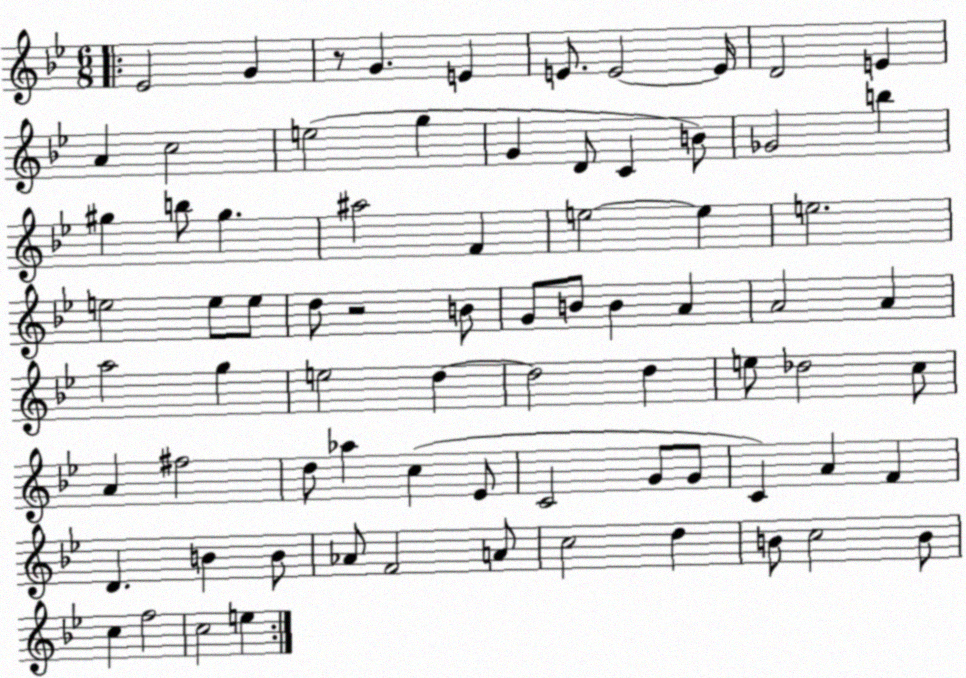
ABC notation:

X:1
T:
M:6/8
L:1/8
K:Bb
|: E4 G2 | z G3 =E2 | =E3/2 =E4- =E/2 | D4 =E2 |
A2 c4 | (=e4 g2 | G2 D C2 =B) | _G4 =b2 |
^g2 =b ^g3 | ^a4 F2 | =e4- =e2 | =e6 |
=e4 =e =e | d z4 =B | G =B =B2 A2 | A4 A2 |
a4 g2 | =e4 d2- | d4 d2 | =e _d4 c |
A2 ^f4 | d _a2 (c2 E | C4 G G | C2) A2 F2 |
D3 =B2 =B | _A F4 =A | c4 d2 | =B c4 =B |
c2 f4 | c4 =e2 :|